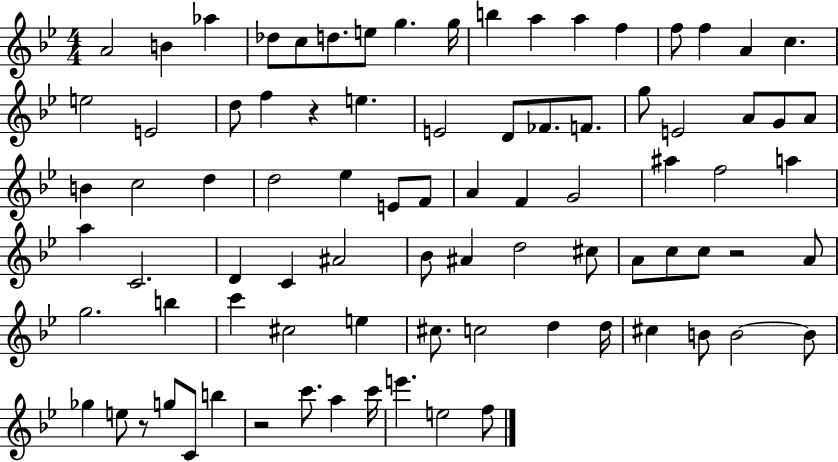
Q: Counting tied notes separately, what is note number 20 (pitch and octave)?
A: D5